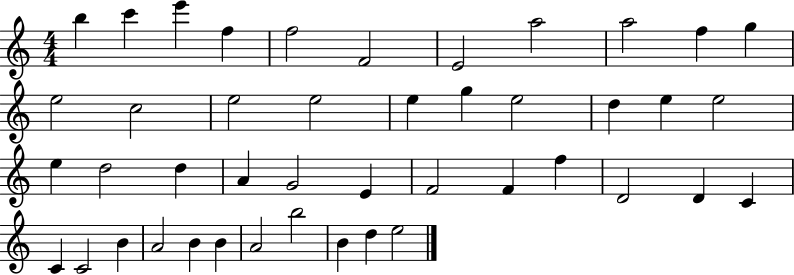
B5/q C6/q E6/q F5/q F5/h F4/h E4/h A5/h A5/h F5/q G5/q E5/h C5/h E5/h E5/h E5/q G5/q E5/h D5/q E5/q E5/h E5/q D5/h D5/q A4/q G4/h E4/q F4/h F4/q F5/q D4/h D4/q C4/q C4/q C4/h B4/q A4/h B4/q B4/q A4/h B5/h B4/q D5/q E5/h